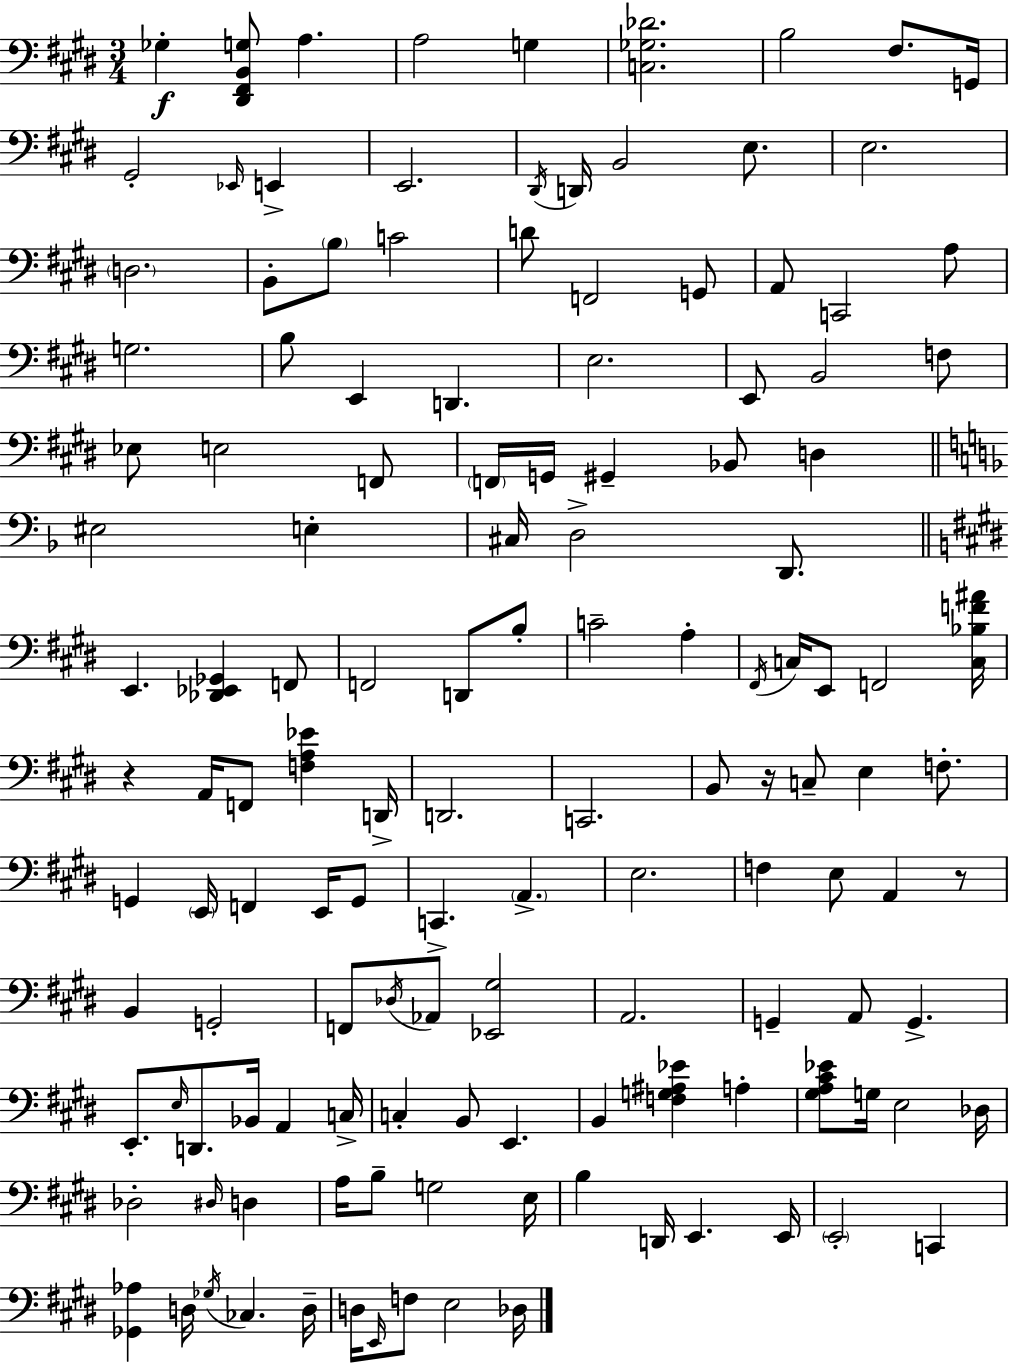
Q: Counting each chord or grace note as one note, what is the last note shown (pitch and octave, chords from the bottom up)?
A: Db3